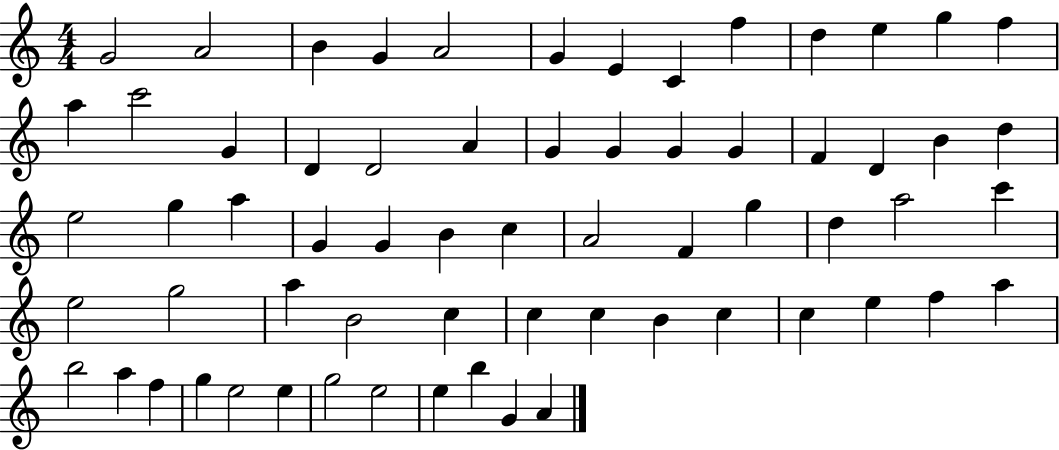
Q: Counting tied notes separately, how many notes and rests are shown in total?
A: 65